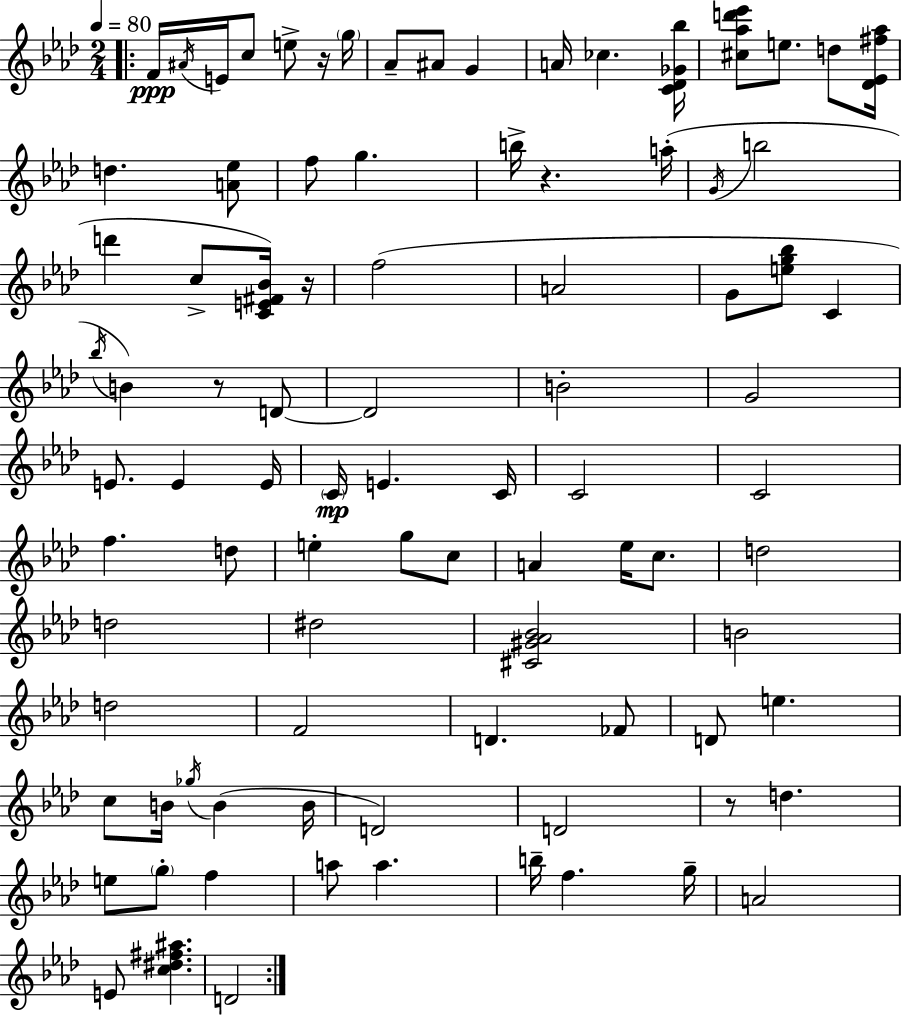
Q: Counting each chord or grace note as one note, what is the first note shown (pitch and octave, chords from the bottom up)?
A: F4